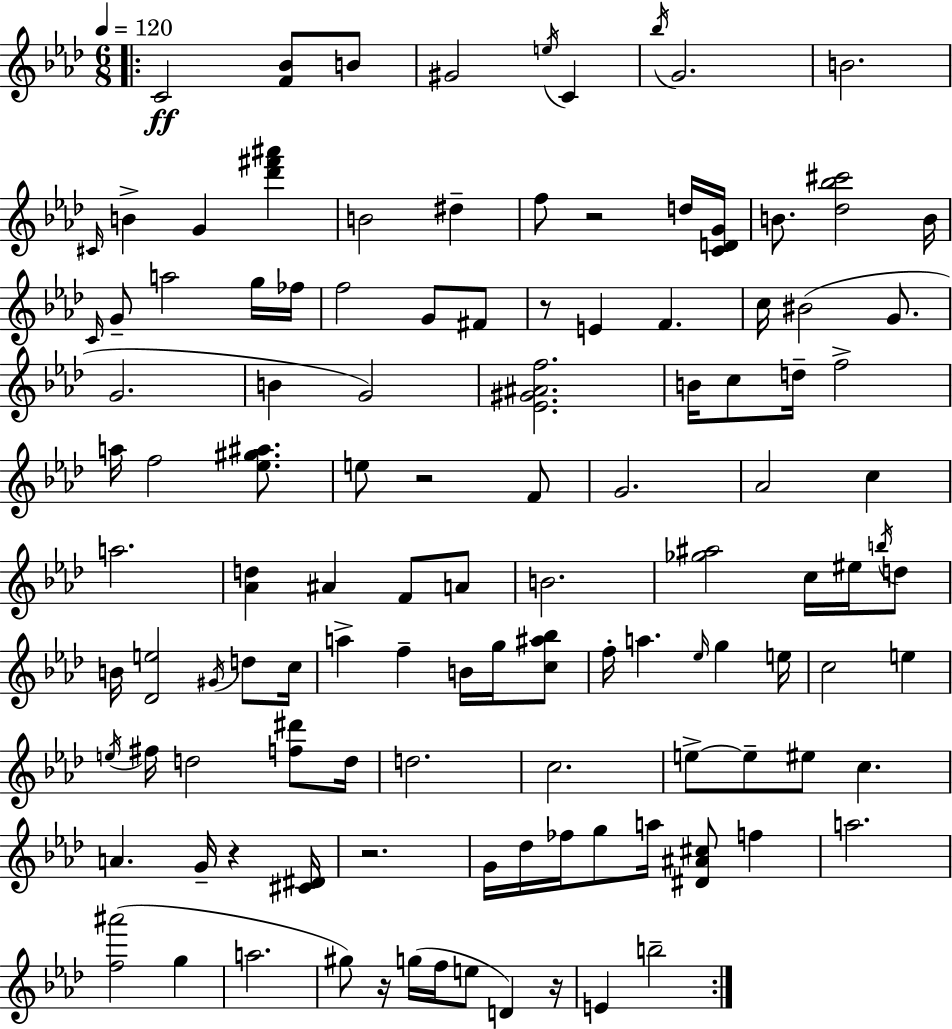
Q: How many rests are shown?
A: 7